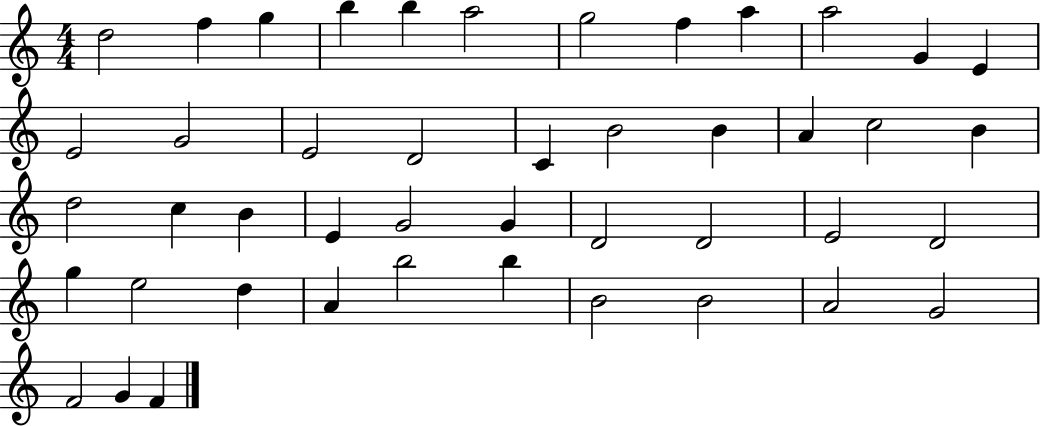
{
  \clef treble
  \numericTimeSignature
  \time 4/4
  \key c \major
  d''2 f''4 g''4 | b''4 b''4 a''2 | g''2 f''4 a''4 | a''2 g'4 e'4 | \break e'2 g'2 | e'2 d'2 | c'4 b'2 b'4 | a'4 c''2 b'4 | \break d''2 c''4 b'4 | e'4 g'2 g'4 | d'2 d'2 | e'2 d'2 | \break g''4 e''2 d''4 | a'4 b''2 b''4 | b'2 b'2 | a'2 g'2 | \break f'2 g'4 f'4 | \bar "|."
}